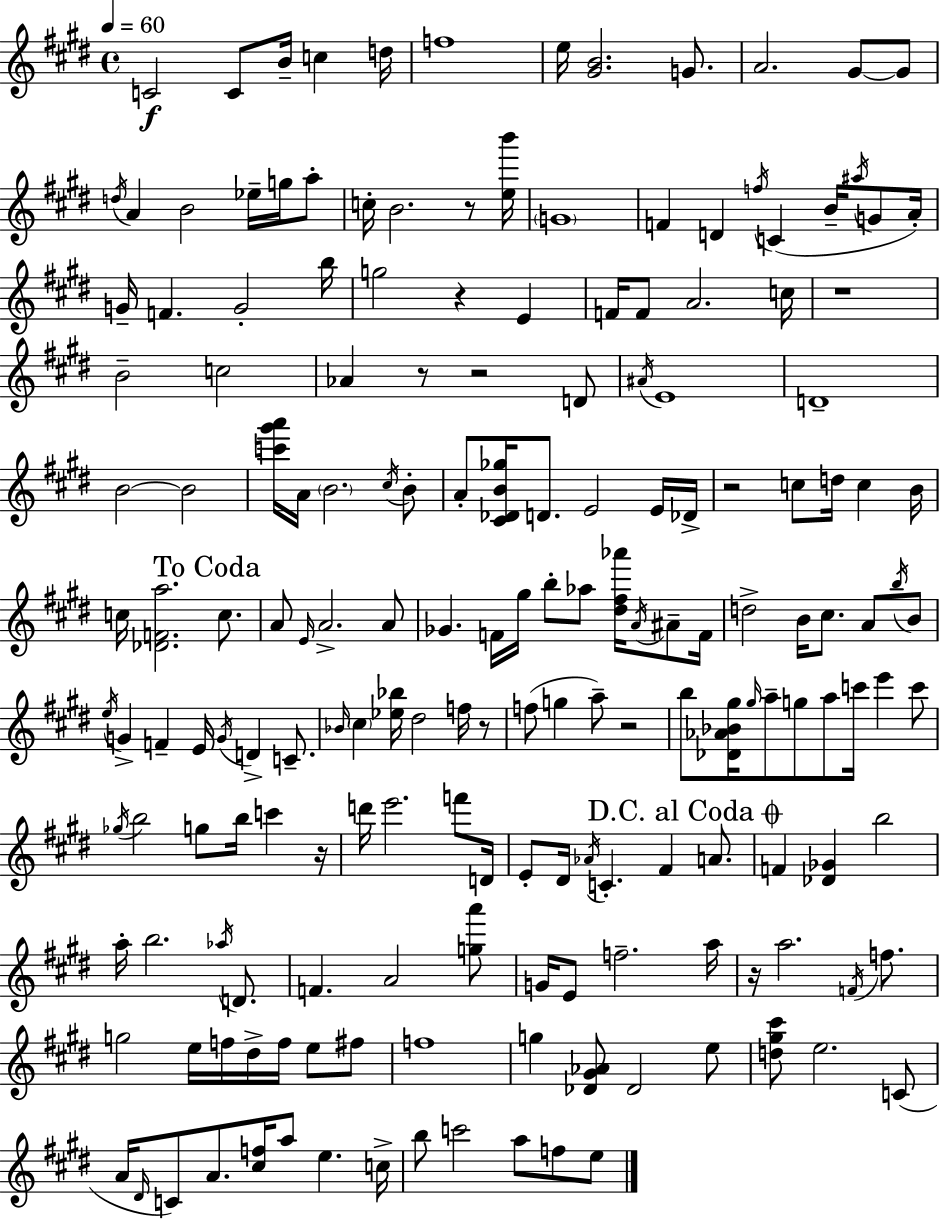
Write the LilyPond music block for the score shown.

{
  \clef treble
  \time 4/4
  \defaultTimeSignature
  \key e \major
  \tempo 4 = 60
  c'2\f c'8 b'16-- c''4 d''16 | f''1 | e''16 <gis' b'>2. g'8. | a'2. gis'8~ gis'8 | \break \acciaccatura { d''16 } a'4 b'2 ees''16-- g''16 a''8-. | c''16-. b'2. r8 <e'' b'''>16 | \parenthesize g'1 | f'4 d'4 \acciaccatura { f''16 } c'4( b'16-- \acciaccatura { ais''16 } g'8 a'16-.) | \break g'16-- f'4. g'2-. b''16 | g''2 r4 e'4 | f'16 f'8 a'2. c''16 | r1 | \break b'2-- c''2 | aes'4 r8 r2 d'8 | \acciaccatura { ais'16 } e'1 | d'1-- | \break b'2~ b'2 | <c''' gis''' a'''>16 a'16 \parenthesize b'2. \acciaccatura { cis''16 } b'8-. | a'8-. <cis' des' b' ges''>16 d'8. e'2 e'16 des'16-> | r2 c''8 d''16 c''4 b'16 | \break c''16 <des' f' a''>2. c''8. | \once \override Score.RehearsalMark.break-visibility = #begin-of-line-invisible \once \override Score.RehearsalMark.self-alignment-X = #RIGHT \mark "To Coda" a'8 \grace { e'16 } a'2.-> a'8 | ges'4. f'16 gis''16 b''8-. aes''8 <dis'' fis'' aes'''>16 \acciaccatura { a'16 } ais'8-- f'16 | d''2-> b'16 cis''8. a'8 \acciaccatura { b''16 } b'8 | \break \acciaccatura { e''16 } g'4-> f'4-- e'16 \acciaccatura { g'16 } d'4-> c'8.-- | \grace { bes'16 } \parenthesize cis''4 <ees'' bes''>16 dis''2 f''16 r8 | f''8( g''4 a''8--) r2 | b''8 <des' aes' bes' gis''>16 \grace { gis''16 } a''8-- g''8 a''8 c'''16 e'''4 c'''8 | \break \acciaccatura { ges''16 } b''2 g''8 b''16 c'''4 r16 | d'''16 e'''2. f'''8 d'16 | e'8-. dis'16 \acciaccatura { aes'16 } c'4.-. fis'4 a'8. | \once \override Score.RehearsalMark.break-visibility = #begin-of-line-invisible \once \override Score.RehearsalMark.self-alignment-X = #RIGHT \mark "D.C. al Coda" <>^\markup { \musicglyph "scripts.coda" } f'4 <des' ges'>4 b''2 | \break a''16-. b''2. \acciaccatura { aes''16 } d'8. | f'4. a'2 <g'' a'''>8 | g'16 e'8 f''2.-- a''16 | r16 a''2. \acciaccatura { f'16 } f''8. | \break g''2 e''16 f''16 dis''16-> f''16 e''8 fis''8 | f''1 | g''4 <des' gis' aes'>8 des'2 e''8 | <d'' gis'' cis'''>8 e''2. c'8( | \break a'16 \grace { dis'16 }) c'8 a'8. <cis'' f''>16 a''8 e''4. c''16-> | b''8 c'''2 a''8 f''8 e''8 | \bar "|."
}